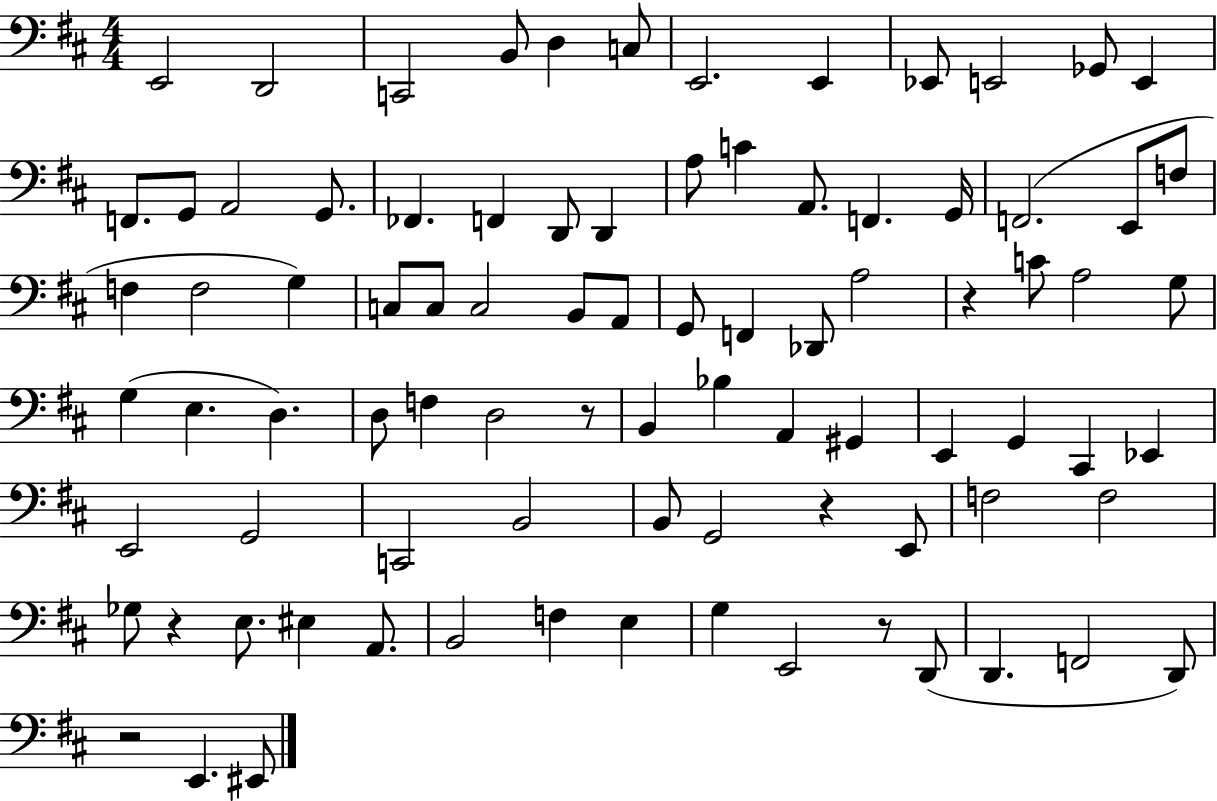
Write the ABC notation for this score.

X:1
T:
M:4/4
L:1/8
K:D clef=bass
E,,4 D,,4 | =C,,4 B,, D,2 =C, | E,,6 E,,2 | _E,, =E,,4 _G,, =E,,2 |
=F,,3/2 G,, A,,4 G,,3/2 | _F,,3 =F,,2 D,, D,,2 | A, =C2 A,,3/2 =F,,3 G,,/2 | (=F,,6 E,, =F, |
=F,2 =F,4 G,2) | =C, =C, =C,4 B,, A,, | G,, =F,,2 _D,, A,4 | z2 =C A,4 G, |
(G,2 E,3 D,3) | D, =F,2 D,4 z | B,,2 _B,2 A,,2 ^G,,2 | E,,2 G,,2 C,,2 _E,,2 |
E,,4 G,,4 | =C,,4 B,,4 | B,, G,,4 z2 E,, | =F,4 =F,4 |
_G, z2 E,3/2 ^E,2 A,,3/2 | B,,4 =F,2 E,2 | G,2 E,,4 z (D,, | D,,3 =F,,4 D,,) |
z4 E,,3 ^E,, |]